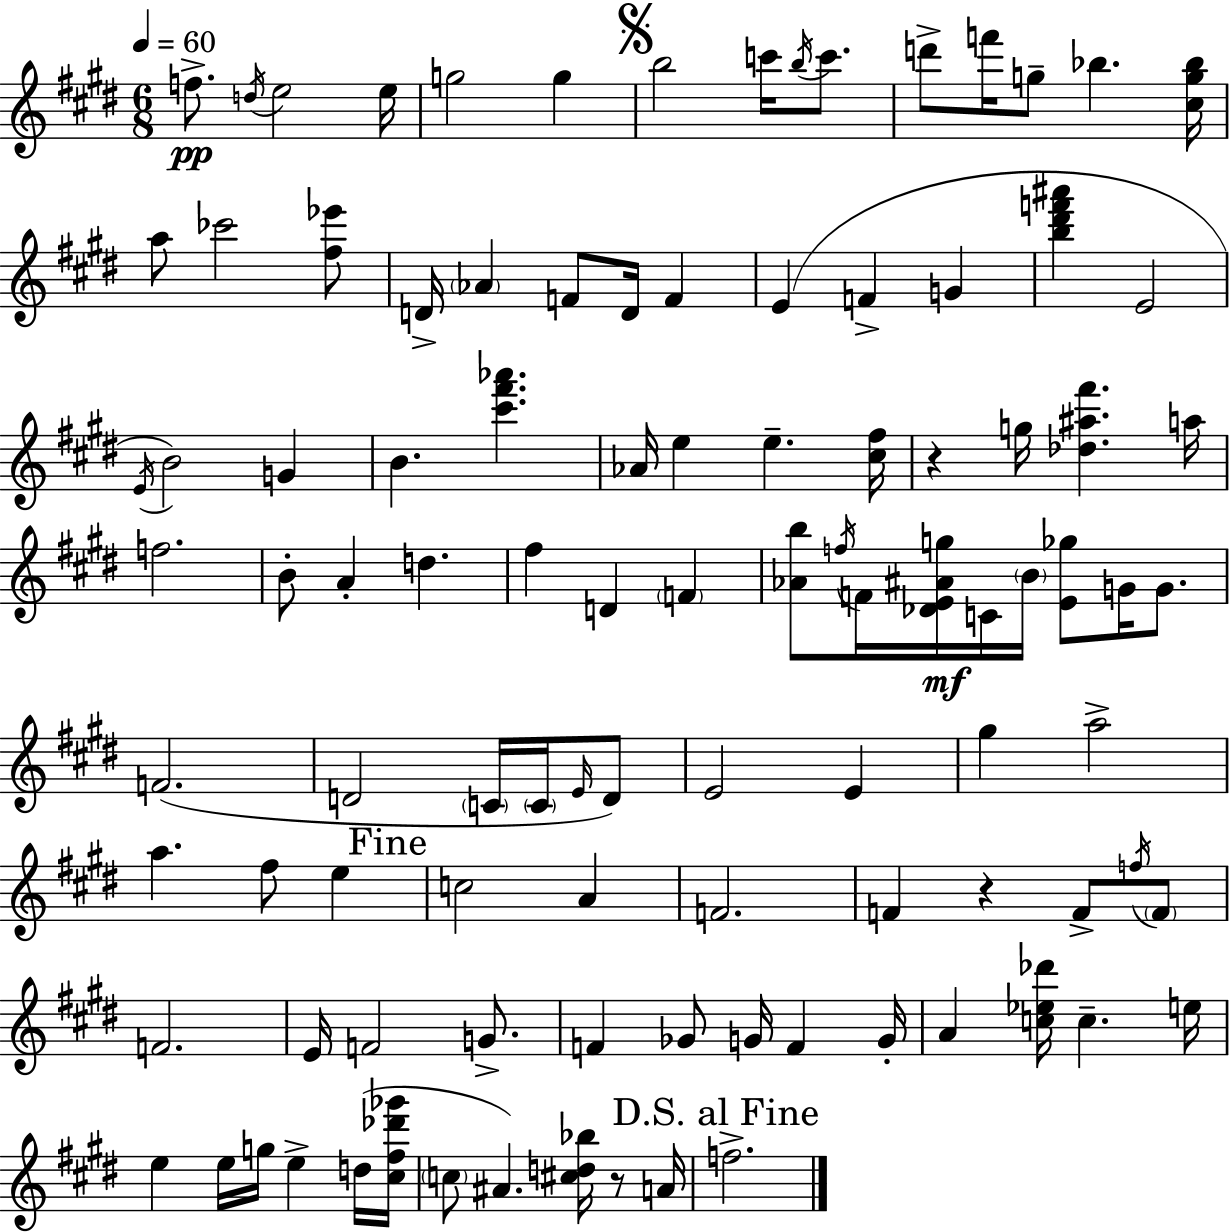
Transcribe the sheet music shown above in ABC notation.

X:1
T:
M:6/8
L:1/8
Q:1/4=60
K:E
!pp!!accent!=f3/2 {/=d/2} e4 e/2 | =g4 =g2 !segno!| b4 =c'/2 {/b/2} =c'3/2 | !accent!=d' =f'/2 !tenuto!=g _b3 [c=g_b]/2 |
a _c'4 [f_e'] | !accent!=D/2 _A2 =F =D/2 =F2 | (E2 !accent!=F2 =G2 | [bd'=f'^a']2 E4 |
{/E/2} B4) =G2 | B3 [c'f'_a']3 | _A/2 e2 !tenuto!e3 [cf]/2 | z2 =g/2 [_d^af']3 =a/2 |
=f6 | .B .A2 =d3 | f2 =D2 =F2 | [_Ab] {/=f/2} =F/2 !mf![_DE^A=g]/2 =C/2 B/2 [E_g] =G/2 =G3/2 |
(=F6 | =D4 =C/2 =C/2 {E/2} =D) | E4 E2 | g2 !accent!a4 |
a3 f e2 "^Fine"| =c4 A2 | =F6 | =F2 z2 !accent!=F {/=f/2} =F |
=F6 | E/2 =F4 !accent!=G3/2 | =F2 _G =G/2 =F2 .=G/2 | A2 [=c_e_d']/2 !tenuto!=c3 =e/2 |
e2 e/2 =g/2 !accent!e2 (=d/2 [cf_d'_g']/2 | =c ^A3) [^c=d_b]/2 z =A/2 | !accent!=f6 "^D.S. al Fine"|]